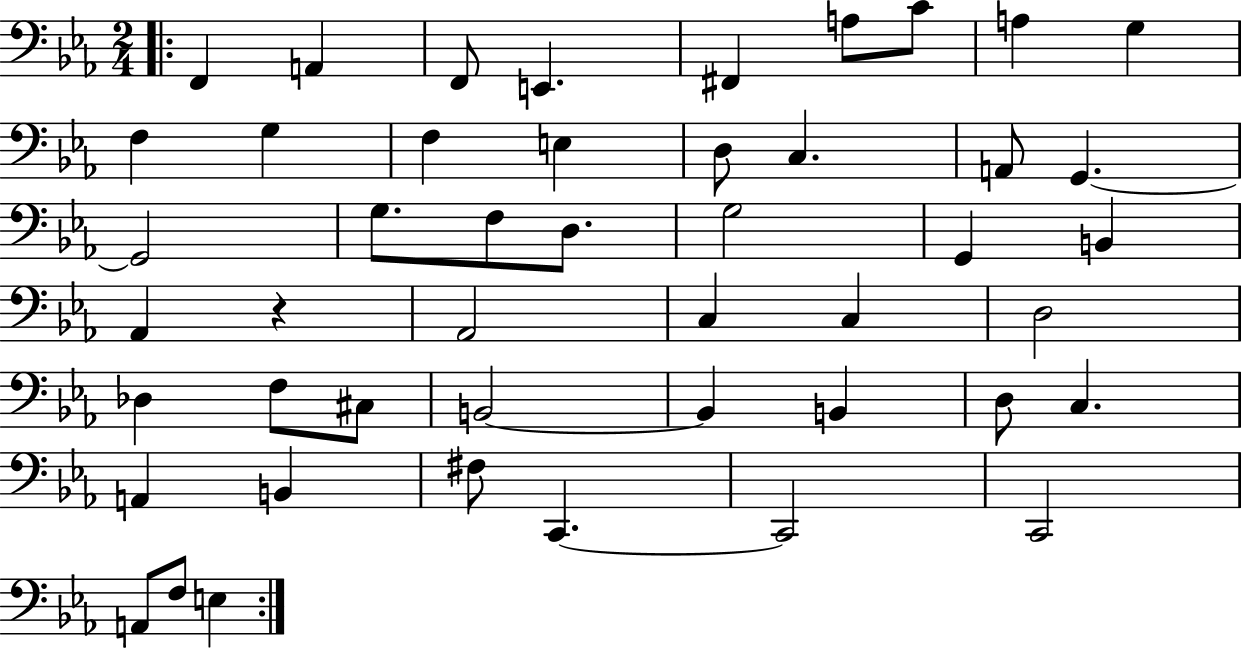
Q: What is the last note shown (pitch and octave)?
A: E3